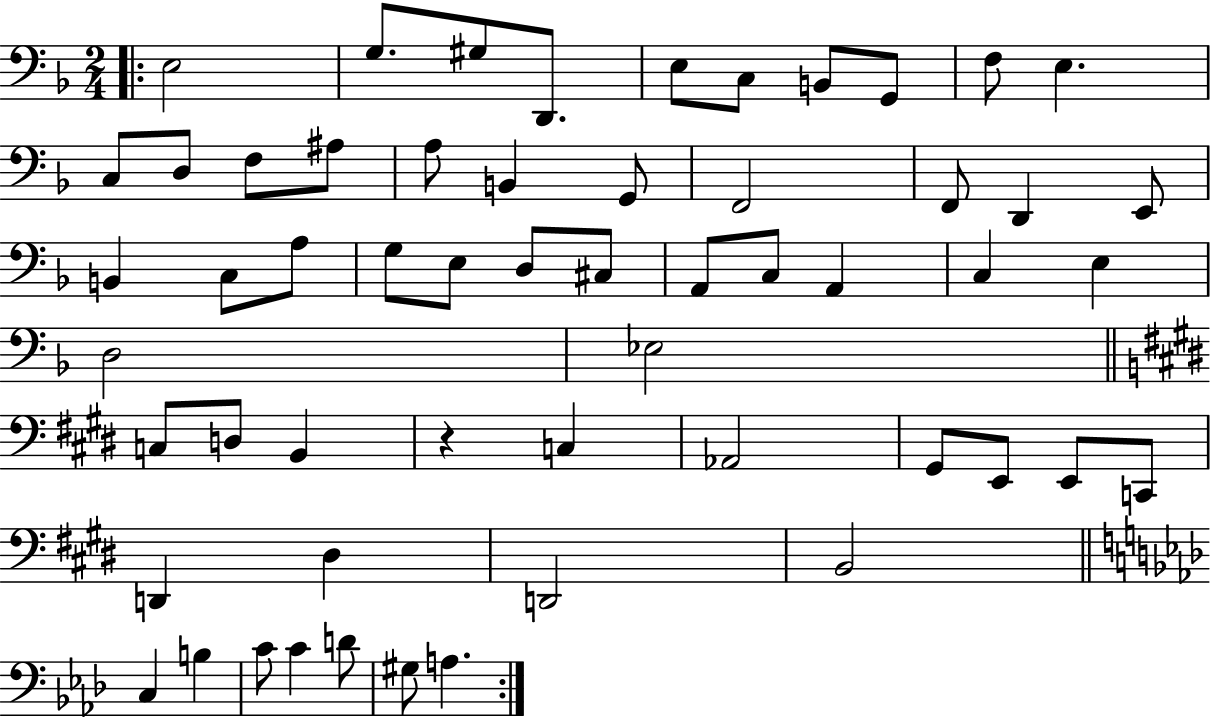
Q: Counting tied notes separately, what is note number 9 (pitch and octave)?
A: F3